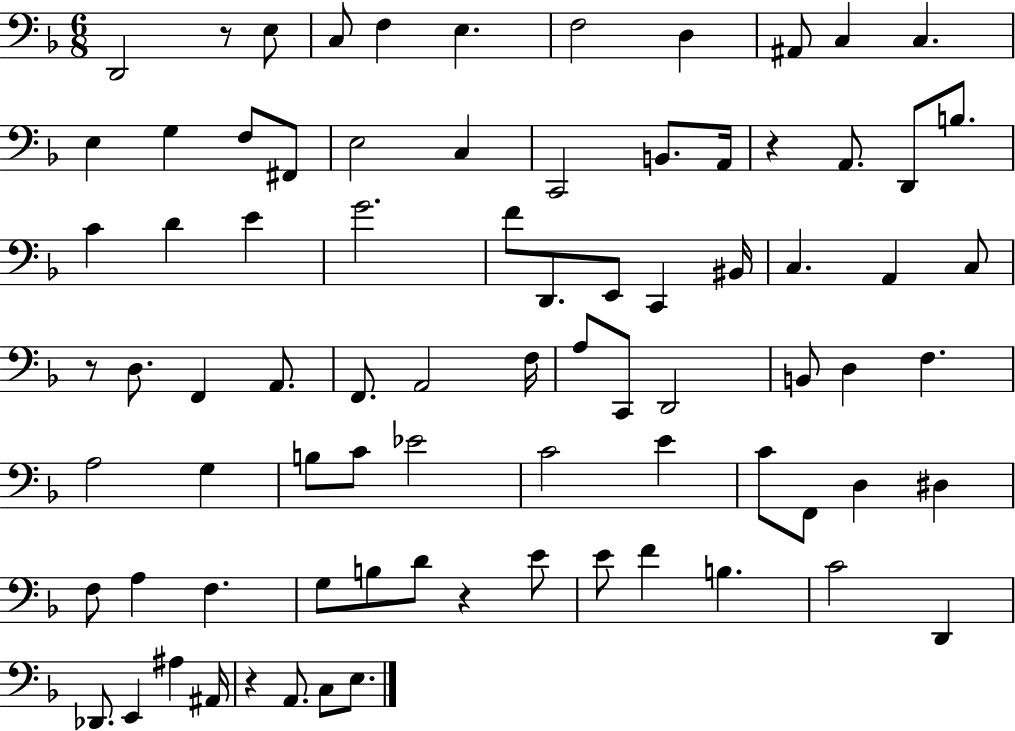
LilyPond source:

{
  \clef bass
  \numericTimeSignature
  \time 6/8
  \key f \major
  d,2 r8 e8 | c8 f4 e4. | f2 d4 | ais,8 c4 c4. | \break e4 g4 f8 fis,8 | e2 c4 | c,2 b,8. a,16 | r4 a,8. d,8 b8. | \break c'4 d'4 e'4 | g'2. | f'8 d,8. e,8 c,4 bis,16 | c4. a,4 c8 | \break r8 d8. f,4 a,8. | f,8. a,2 f16 | a8 c,8 d,2 | b,8 d4 f4. | \break a2 g4 | b8 c'8 ees'2 | c'2 e'4 | c'8 f,8 d4 dis4 | \break f8 a4 f4. | g8 b8 d'8 r4 e'8 | e'8 f'4 b4. | c'2 d,4 | \break des,8. e,4 ais4 ais,16 | r4 a,8. c8 e8. | \bar "|."
}